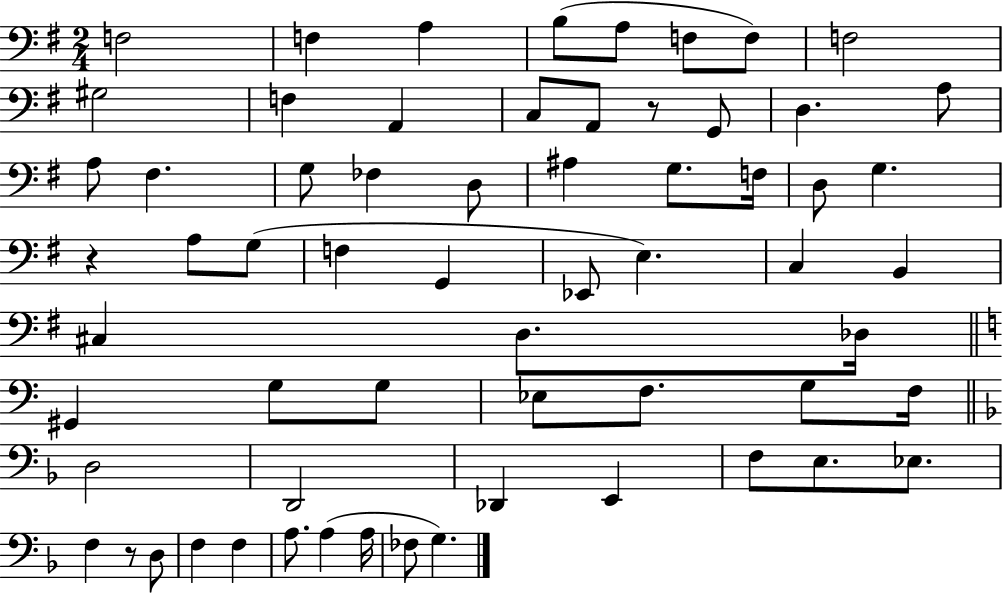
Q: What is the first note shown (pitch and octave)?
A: F3